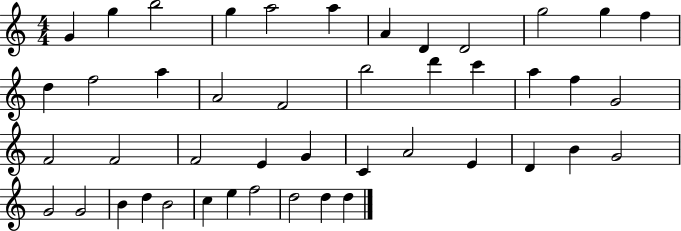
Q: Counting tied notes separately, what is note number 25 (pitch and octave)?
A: F4